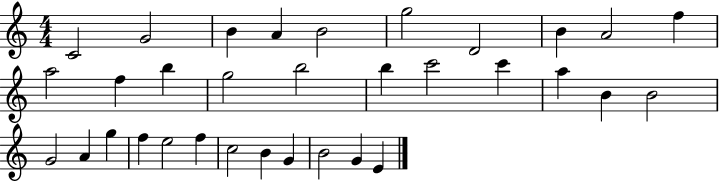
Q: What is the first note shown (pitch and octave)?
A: C4